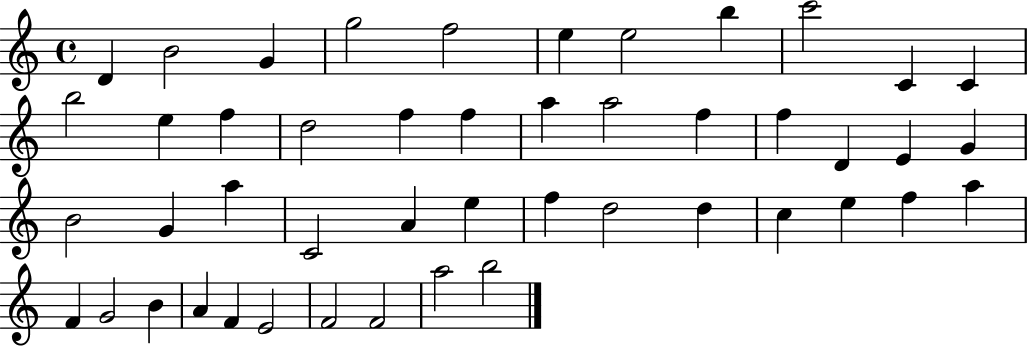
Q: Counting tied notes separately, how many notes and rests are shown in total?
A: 47